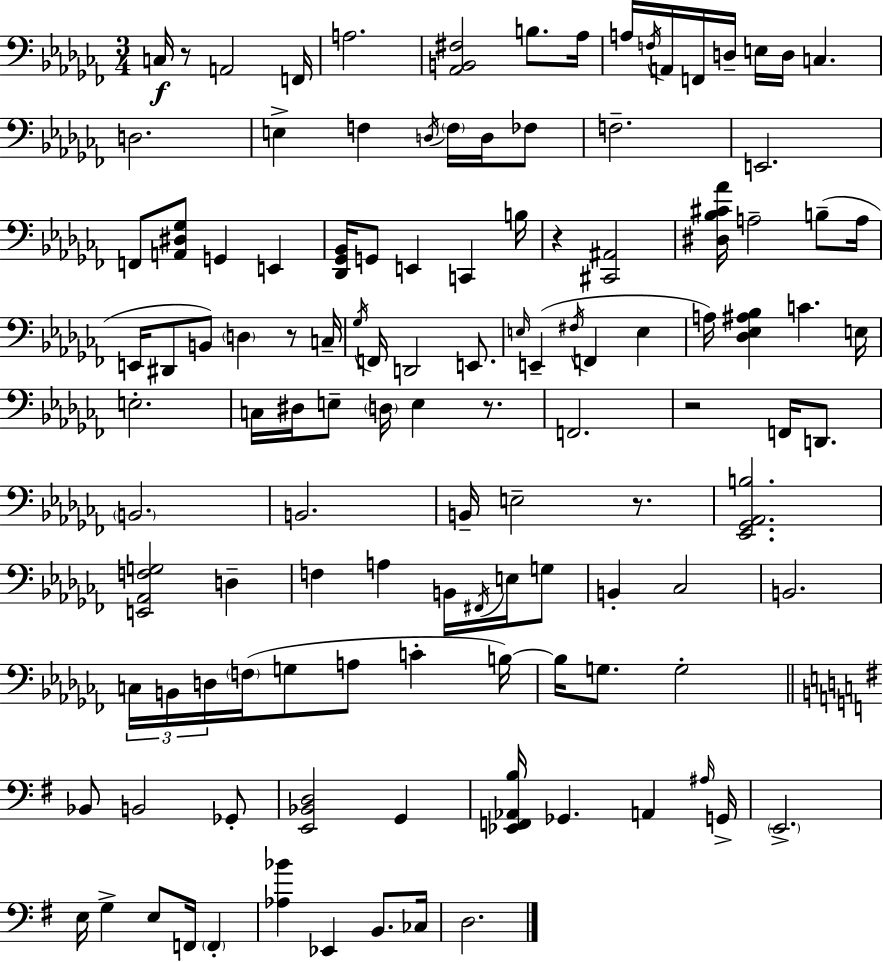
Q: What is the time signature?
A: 3/4